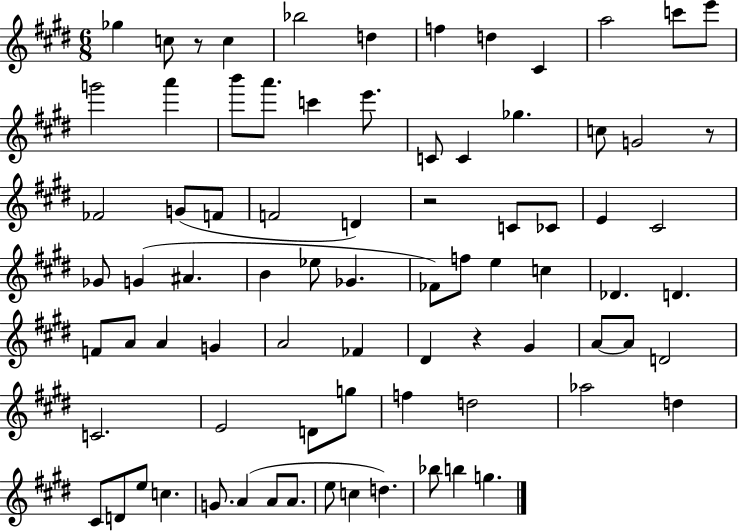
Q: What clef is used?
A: treble